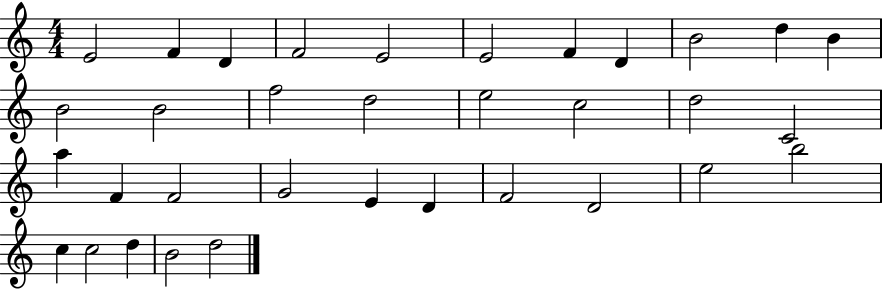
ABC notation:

X:1
T:
M:4/4
L:1/8
K:C
E4 F2 D2 | F4 E4 | E4 F2 D2 | B4 d2 B2 |
B4 B4 | f4 d4 | e4 c4 | d4 C4 |
a2 F2 F4 | G4 E2 D2 | F4 D4 | e4 b4 |
c2 c4 d2 | B4 d4 |]